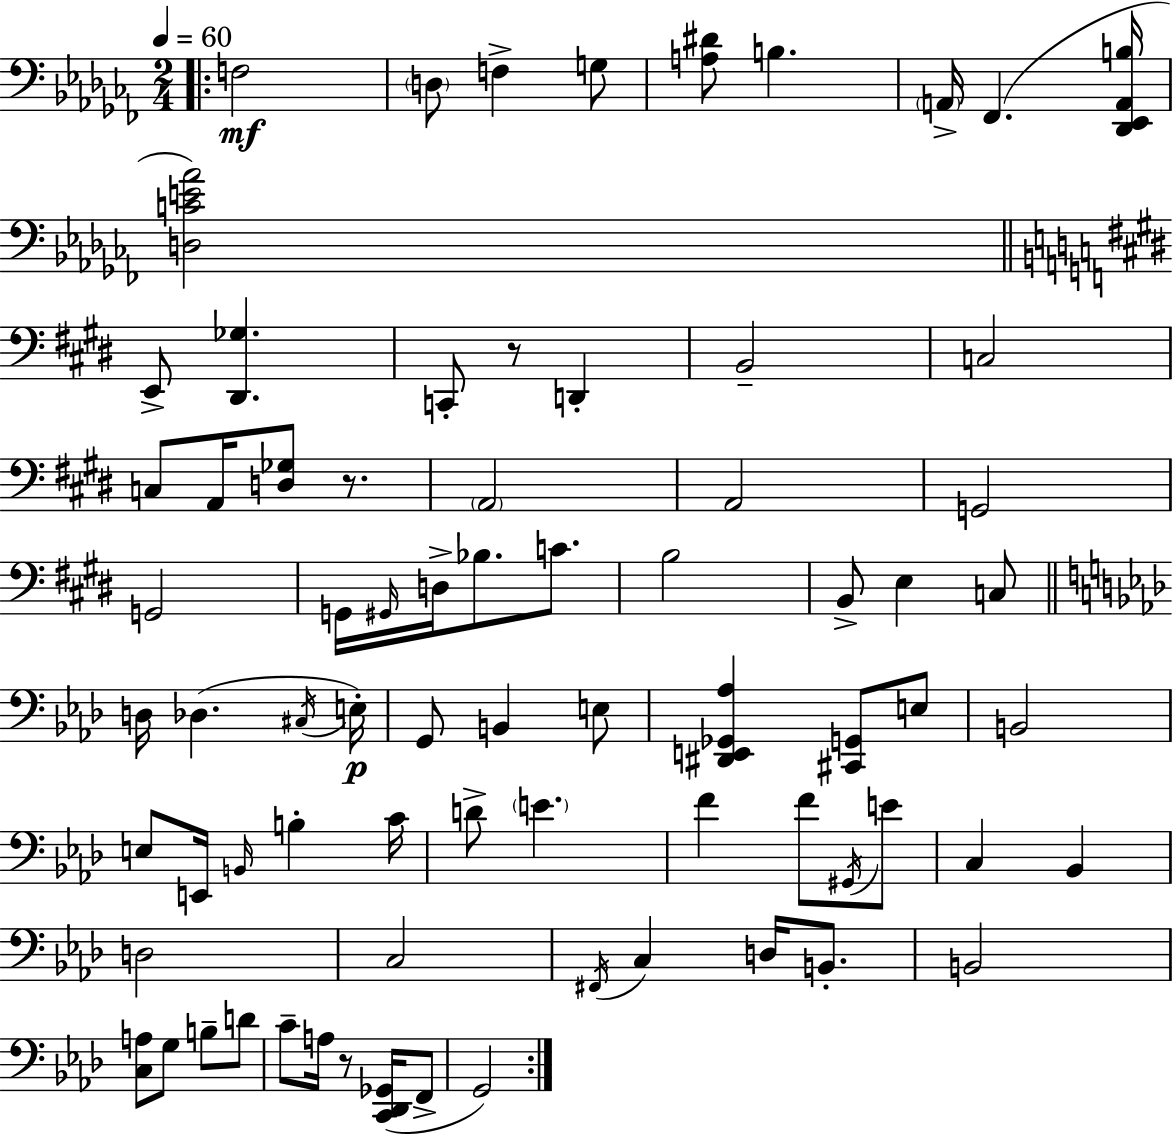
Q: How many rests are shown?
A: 3